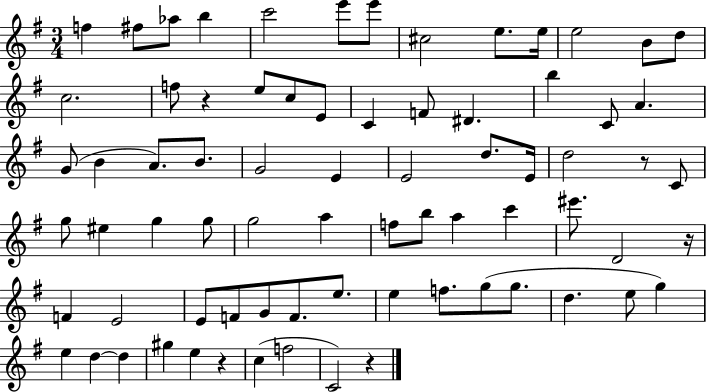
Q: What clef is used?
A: treble